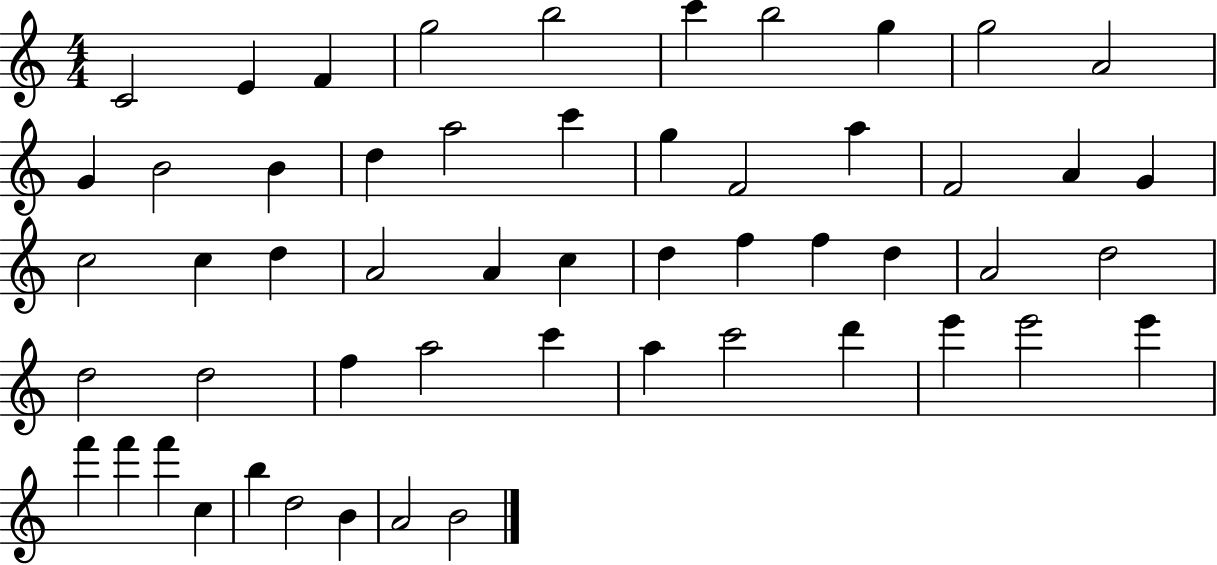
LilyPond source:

{
  \clef treble
  \numericTimeSignature
  \time 4/4
  \key c \major
  c'2 e'4 f'4 | g''2 b''2 | c'''4 b''2 g''4 | g''2 a'2 | \break g'4 b'2 b'4 | d''4 a''2 c'''4 | g''4 f'2 a''4 | f'2 a'4 g'4 | \break c''2 c''4 d''4 | a'2 a'4 c''4 | d''4 f''4 f''4 d''4 | a'2 d''2 | \break d''2 d''2 | f''4 a''2 c'''4 | a''4 c'''2 d'''4 | e'''4 e'''2 e'''4 | \break f'''4 f'''4 f'''4 c''4 | b''4 d''2 b'4 | a'2 b'2 | \bar "|."
}